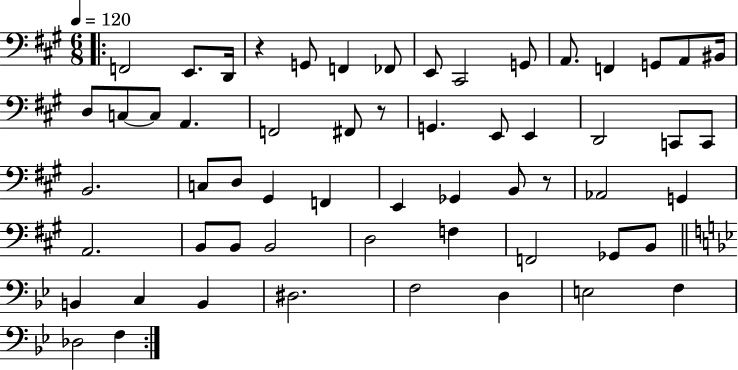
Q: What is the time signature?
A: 6/8